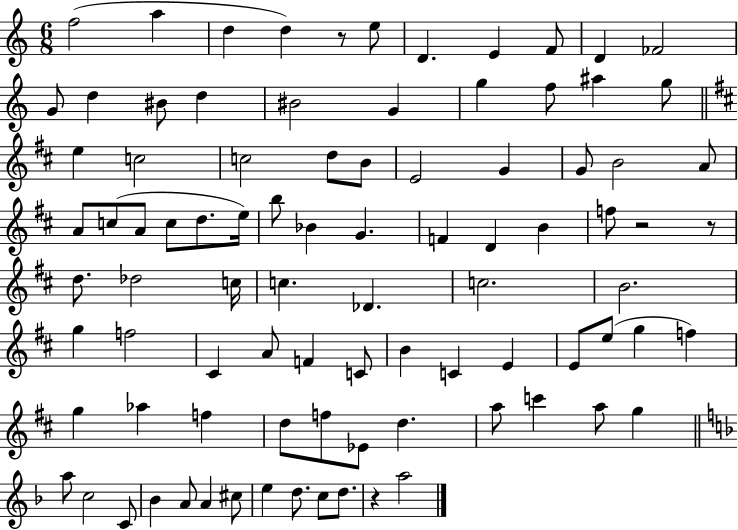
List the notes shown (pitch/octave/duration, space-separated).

F5/h A5/q D5/q D5/q R/e E5/e D4/q. E4/q F4/e D4/q Fb4/h G4/e D5/q B#4/e D5/q B#4/h G4/q G5/q F5/e A#5/q G5/e E5/q C5/h C5/h D5/e B4/e E4/h G4/q G4/e B4/h A4/e A4/e C5/e A4/e C5/e D5/e. E5/s B5/e Bb4/q G4/q. F4/q D4/q B4/q F5/e R/h R/e D5/e. Db5/h C5/s C5/q. Db4/q. C5/h. B4/h. G5/q F5/h C#4/q A4/e F4/q C4/e B4/q C4/q E4/q E4/e E5/e G5/q F5/q G5/q Ab5/q F5/q D5/e F5/e Eb4/e D5/q. A5/e C6/q A5/e G5/q A5/e C5/h C4/e Bb4/q A4/e A4/q C#5/e E5/q D5/e. C5/e D5/e. R/q A5/h